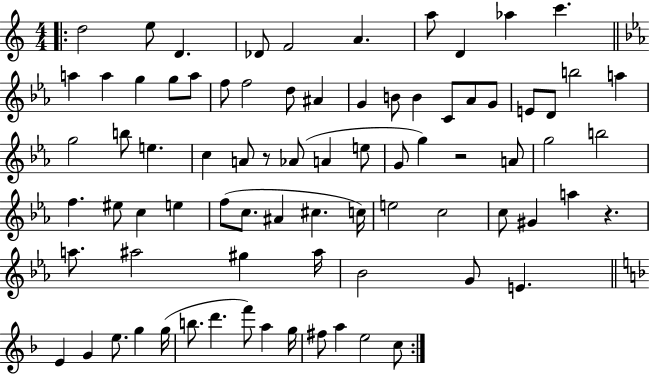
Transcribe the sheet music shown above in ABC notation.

X:1
T:
M:4/4
L:1/8
K:C
|: d4 e D3 | _D F4 A3 | a D2 _a2 c'3 ||
K:Eb
=a2 =a2 g2 g =a | f f4 d ^A2 | G2 =B =B2 C A G | =E D =b4 =a2 |
g4 =b =e3 | c2 =A z (_A =A2 =e | G g2) z4 =A | g4 =b4 |
f3 ^e c2 =e2 | (f c3/2 ^A2 ^c3 =c/2) | =e4 c4 | c ^G2 =a2 z3 |
=a3/2 ^a4 ^g2 ^a/2 | B4 G =E3 ||
K:F
E2 G2 e3/2 g2 (g/2 | =b3/2 d'3 f') a2 g/2 | ^f a2 e4 c :|